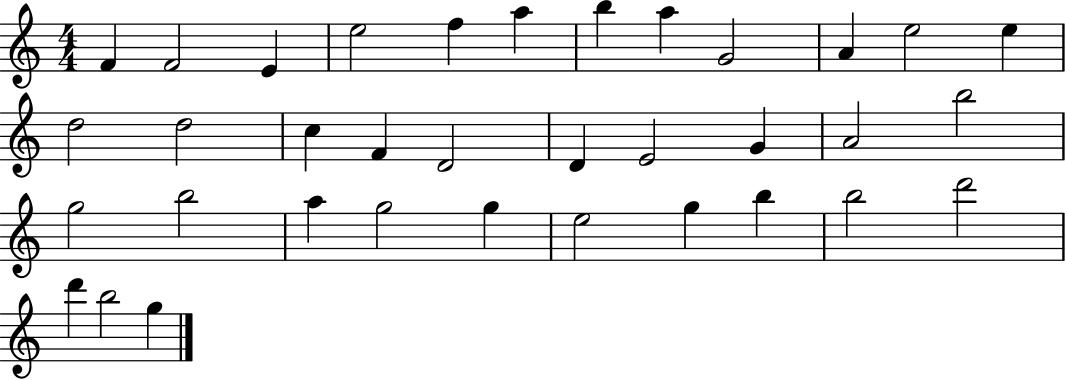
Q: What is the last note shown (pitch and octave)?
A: G5